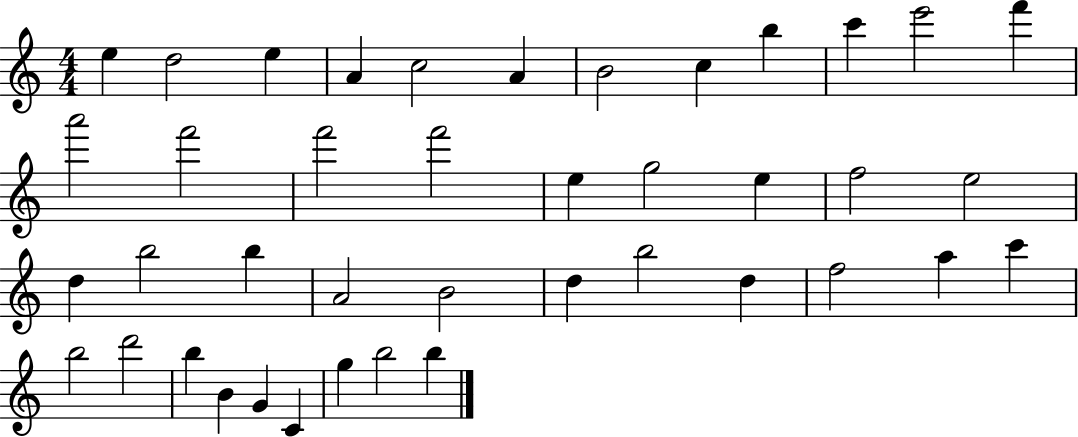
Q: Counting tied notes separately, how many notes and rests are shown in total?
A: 41